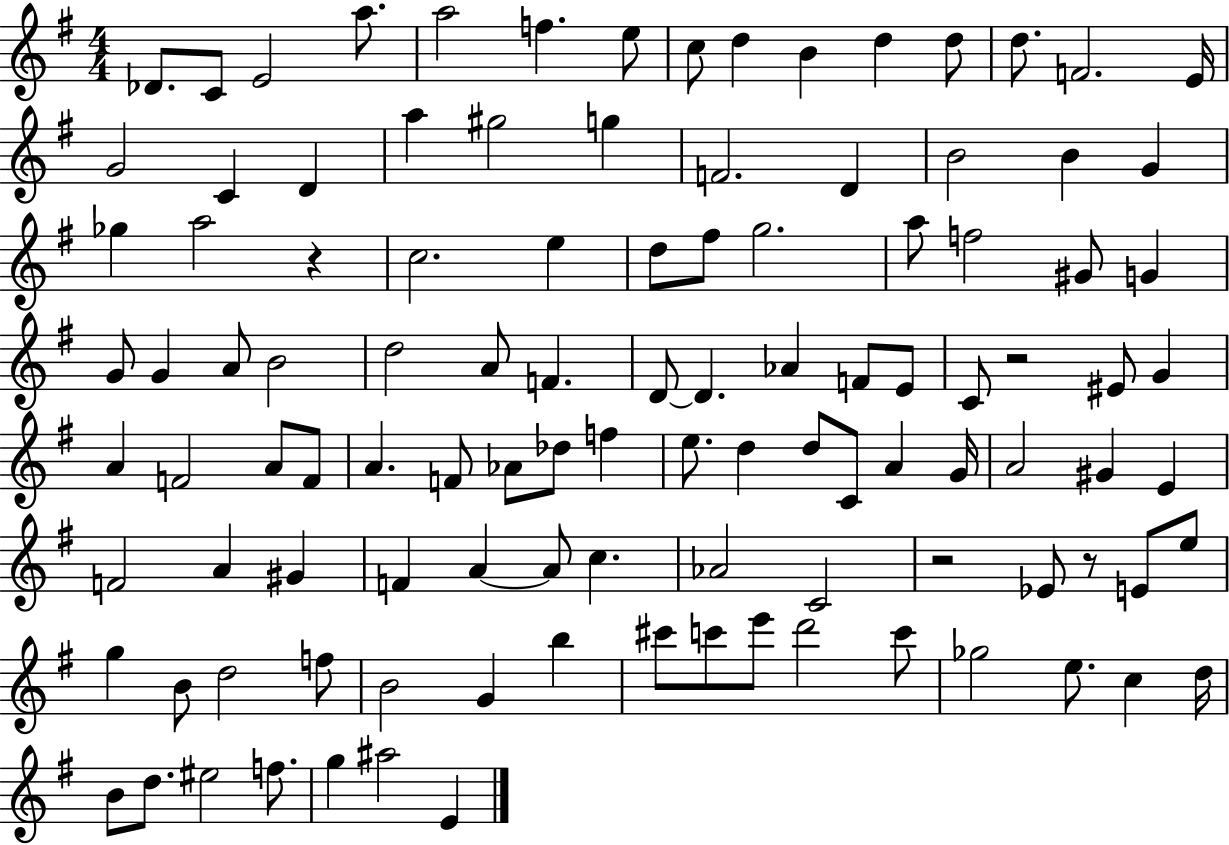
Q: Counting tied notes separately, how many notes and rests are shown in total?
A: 109